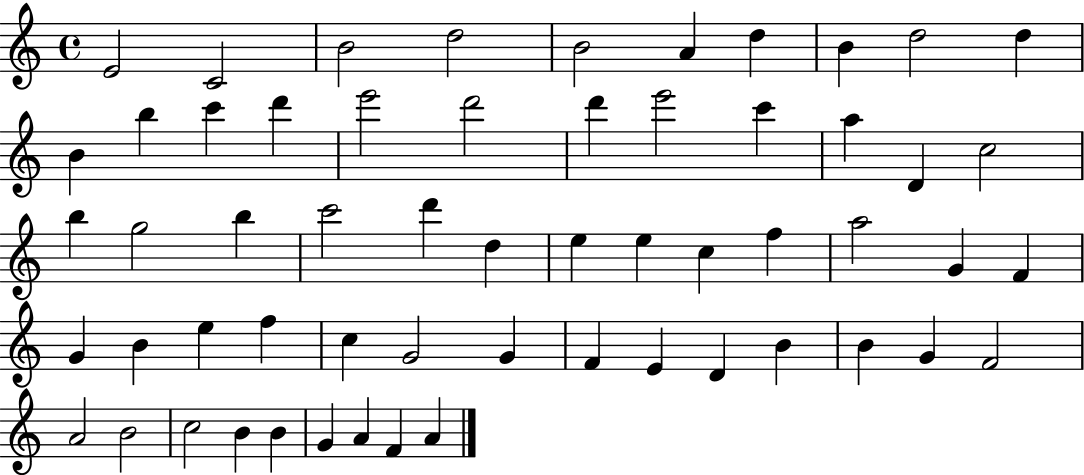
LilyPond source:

{
  \clef treble
  \time 4/4
  \defaultTimeSignature
  \key c \major
  e'2 c'2 | b'2 d''2 | b'2 a'4 d''4 | b'4 d''2 d''4 | \break b'4 b''4 c'''4 d'''4 | e'''2 d'''2 | d'''4 e'''2 c'''4 | a''4 d'4 c''2 | \break b''4 g''2 b''4 | c'''2 d'''4 d''4 | e''4 e''4 c''4 f''4 | a''2 g'4 f'4 | \break g'4 b'4 e''4 f''4 | c''4 g'2 g'4 | f'4 e'4 d'4 b'4 | b'4 g'4 f'2 | \break a'2 b'2 | c''2 b'4 b'4 | g'4 a'4 f'4 a'4 | \bar "|."
}